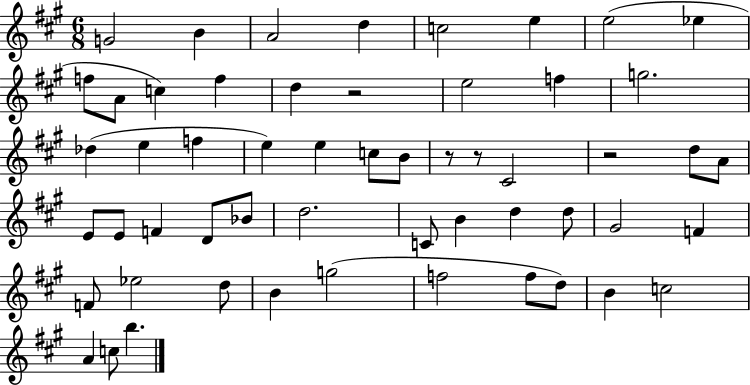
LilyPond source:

{
  \clef treble
  \numericTimeSignature
  \time 6/8
  \key a \major
  g'2 b'4 | a'2 d''4 | c''2 e''4 | e''2( ees''4 | \break f''8 a'8 c''4) f''4 | d''4 r2 | e''2 f''4 | g''2. | \break des''4( e''4 f''4 | e''4) e''4 c''8 b'8 | r8 r8 cis'2 | r2 d''8 a'8 | \break e'8 e'8 f'4 d'8 bes'8 | d''2. | c'8 b'4 d''4 d''8 | gis'2 f'4 | \break f'8 ees''2 d''8 | b'4 g''2( | f''2 f''8 d''8) | b'4 c''2 | \break a'4 c''8 b''4. | \bar "|."
}